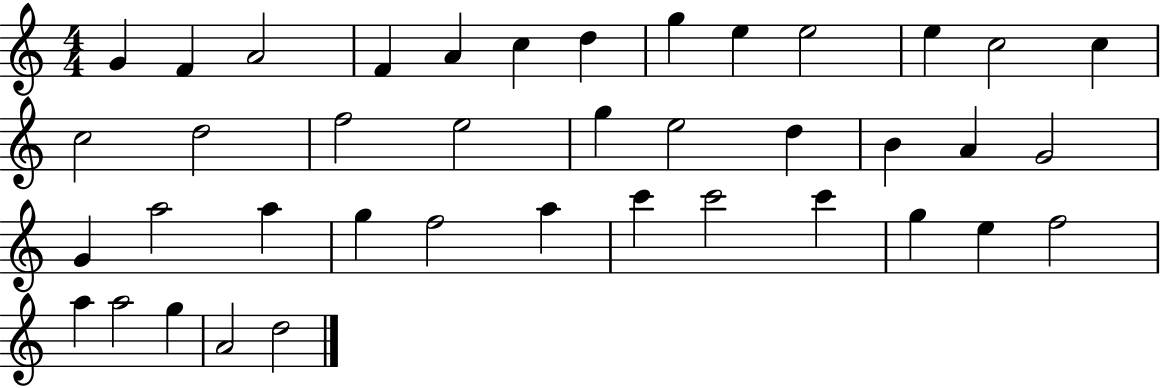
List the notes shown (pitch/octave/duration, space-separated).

G4/q F4/q A4/h F4/q A4/q C5/q D5/q G5/q E5/q E5/h E5/q C5/h C5/q C5/h D5/h F5/h E5/h G5/q E5/h D5/q B4/q A4/q G4/h G4/q A5/h A5/q G5/q F5/h A5/q C6/q C6/h C6/q G5/q E5/q F5/h A5/q A5/h G5/q A4/h D5/h